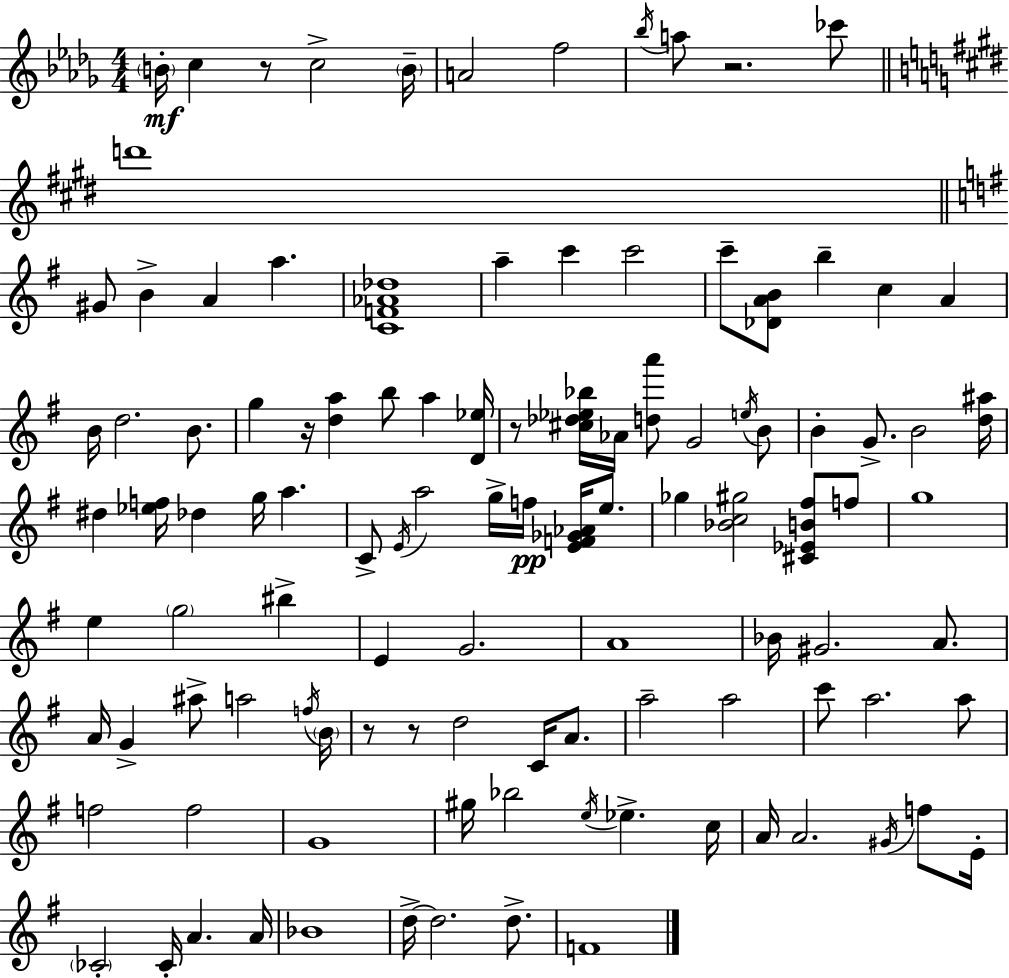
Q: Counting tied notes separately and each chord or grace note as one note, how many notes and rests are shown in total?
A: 109